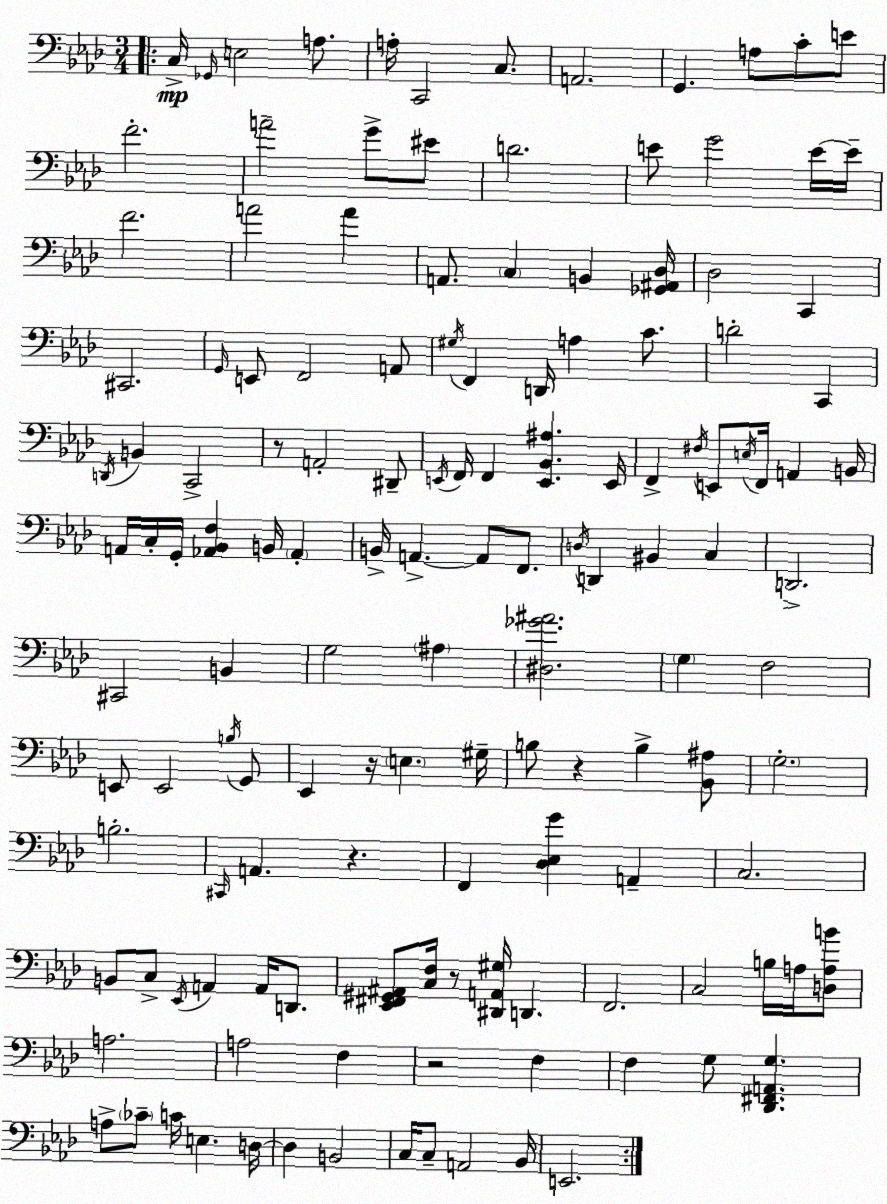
X:1
T:
M:3/4
L:1/8
K:Fm clef=bass
|: !mp!!accent!C,/2 {_G,,/2} =E,4 =A,3/2 | .=A,/2 C,,4 C,3/2 | =A,,6 | G,,3 =A, .C =E |
.F6 | !tenuto!=A4 !accent!G ^E | =D6 | =E G4 =E/2- !tenuto!=E/2 |
F6 | =A4 =A2 | =A,,3/2 C,2 =B,,2 [_G,,^A,,D,]/2 | D,4 C,,2 |
^C,,6 | {G,,/2} =E,, F,,4 =A,, | {/^G,/2} F,,2 =D,,/2 =A,2 C3/2 | .=D4 C,,2 |
{/=D,,/2} =B,,2 !accent!C,,4 | z .=A,,4 !tenuto!^D,, | {/=E,,/2} F,,/2 F,,2 [=E,,B,,^A,]3 =E,,/2 | !accent!F,,2 {/^F,/2} =E,, {/=E,/2} =F,,/2 =A,,2 =B,,/2 |
=A,,/2 .C,/2 .G,,/2 [_A,,B,,F,]2 =B,,/2 ._A,,2 | !accent!=B,,/2 !accent!=A,,3- =A,, F,,3/2 | {/=D,/2} =D,,2 ^B,,2 C,2 | !accent!=D,,6 |
^C,,4 =B,,2 | G,4 ^A,2 | [^D,_G^A]6 | G,2 F,4 |
=E,, =E,,4 {/=B,/2} G,, | E,,2 z/2 =E,3 !tenuto!^G,/2 | =B, z2 !accent!=B,2 [_B,,^A,] | .G,6 |
.=B,6 | {^C,,/2} =A,,3 z3 | F,,2 [D,E,G]2 !tenuto!=A,,2 | C,6 |
=B,, !accent!C, {/E,,/2} =A,,2 =A,,/2 =D,,3/2 | [E,,^F,,^G,,^A,,] [C,=F,]/2 z [^D,,=A,,^G,]/2 =D,,3 | F,,6 | C,4 =B,/2 =A,/2 [=D,=A,=B] |
=A,6 | =A,4 F,2 | z4 F,2 | F,2 G, [D,,^F,,=A,,G,]3 |
!accent!=A, !tenuto!_C =C/2 =E,3 =D,/2- | =D,2 =B,,4 | C,/2 !tenuto!C, =A,,4 B,,/2 | =E,,6 :|